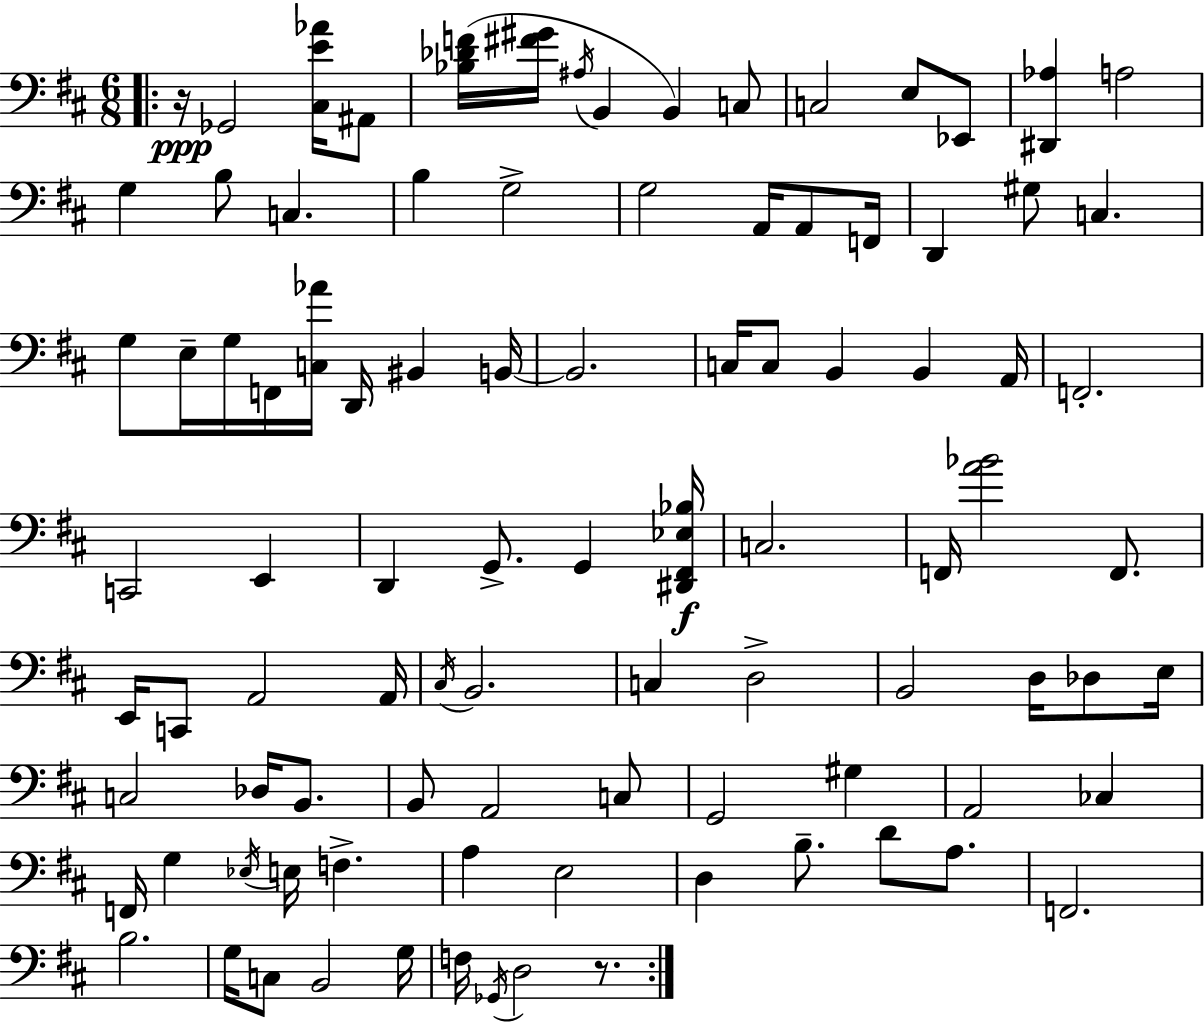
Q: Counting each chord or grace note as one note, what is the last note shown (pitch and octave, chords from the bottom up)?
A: D3